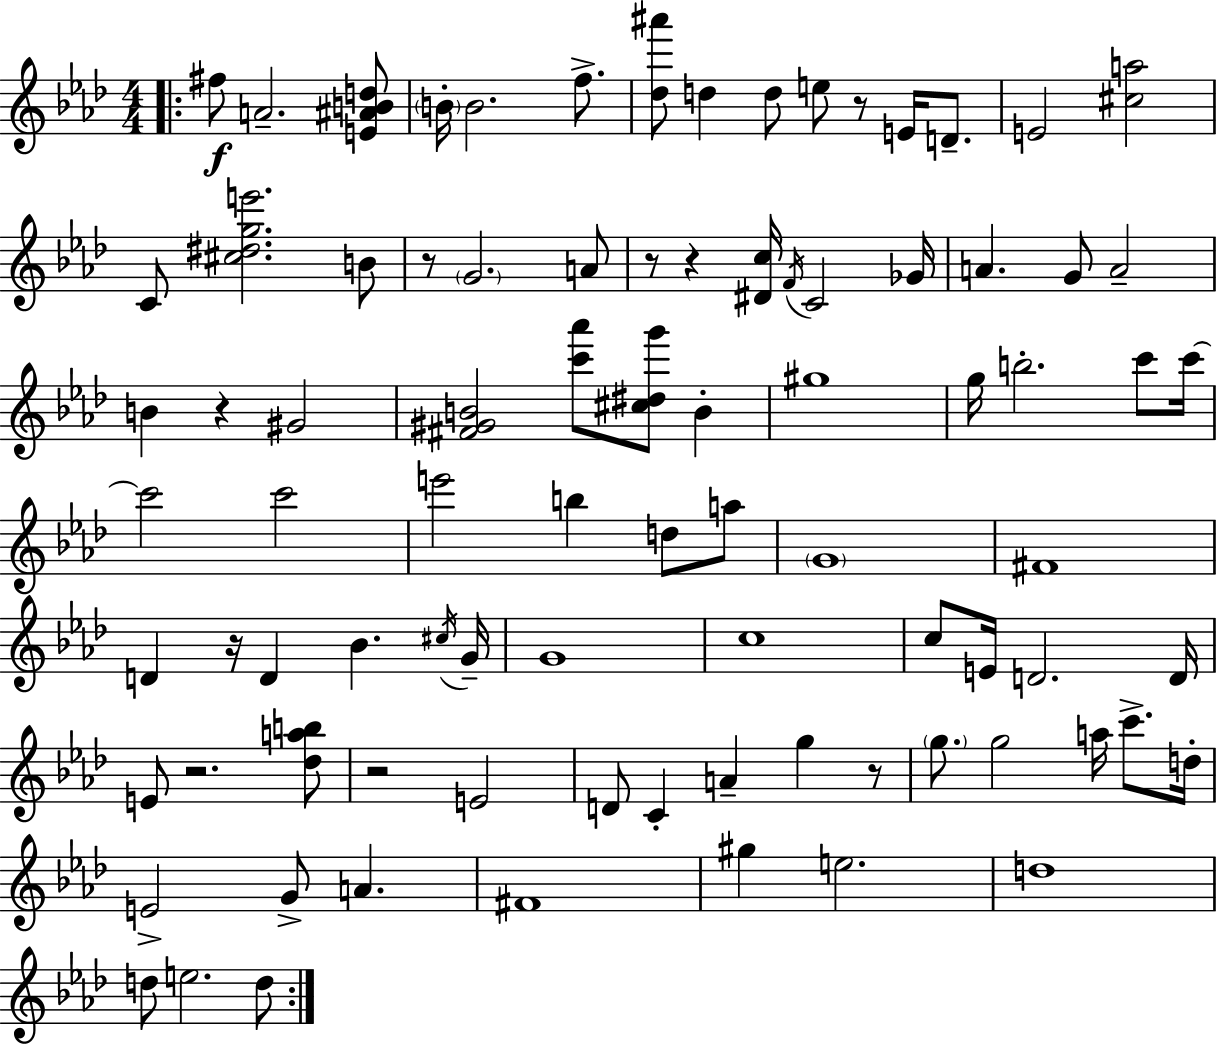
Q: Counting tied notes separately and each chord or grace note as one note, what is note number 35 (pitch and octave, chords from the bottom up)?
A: B5